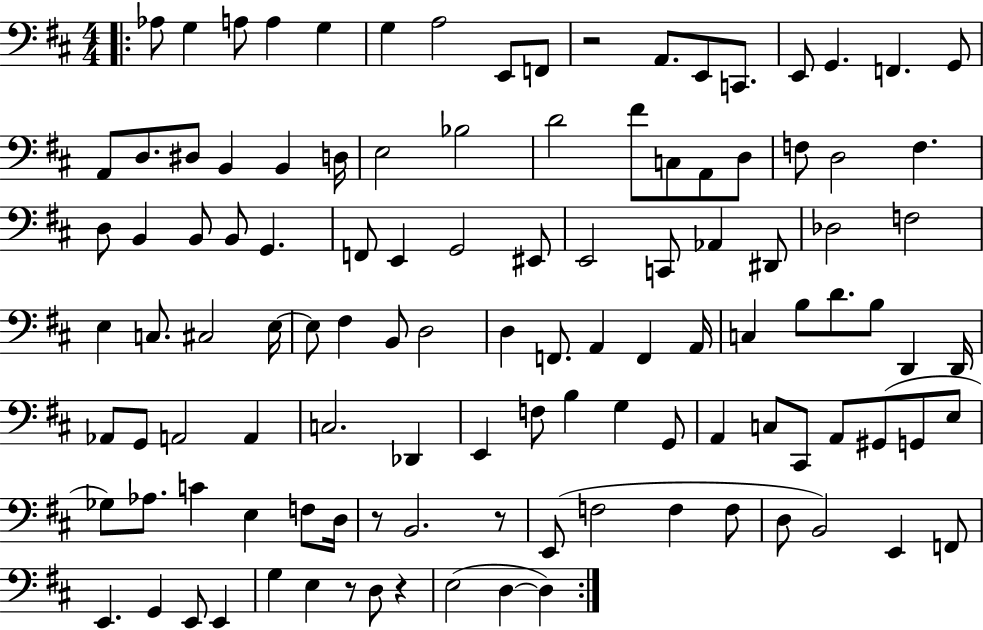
{
  \clef bass
  \numericTimeSignature
  \time 4/4
  \key d \major
  \repeat volta 2 { \bar ".|:" aes8 g4 a8 a4 g4 | g4 a2 e,8 f,8 | r2 a,8. e,8 c,8. | e,8 g,4. f,4. g,8 | \break a,8 d8. dis8 b,4 b,4 d16 | e2 bes2 | d'2 fis'8 c8 a,8 d8 | f8 d2 f4. | \break d8 b,4 b,8 b,8 g,4. | f,8 e,4 g,2 eis,8 | e,2 c,8 aes,4 dis,8 | des2 f2 | \break e4 c8. cis2 e16~ | e8 fis4 b,8 d2 | d4 f,8. a,4 f,4 a,16 | c4 b8 d'8. b8 d,4 d,16 | \break aes,8 g,8 a,2 a,4 | c2. des,4 | e,4 f8 b4 g4 g,8 | a,4 c8 cis,8 a,8 gis,8( g,8 e8 | \break ges8) aes8. c'4 e4 f8 d16 | r8 b,2. r8 | e,8( f2 f4 f8 | d8 b,2) e,4 f,8 | \break e,4. g,4 e,8 e,4 | g4 e4 r8 d8 r4 | e2( d4~ d4) | }
}